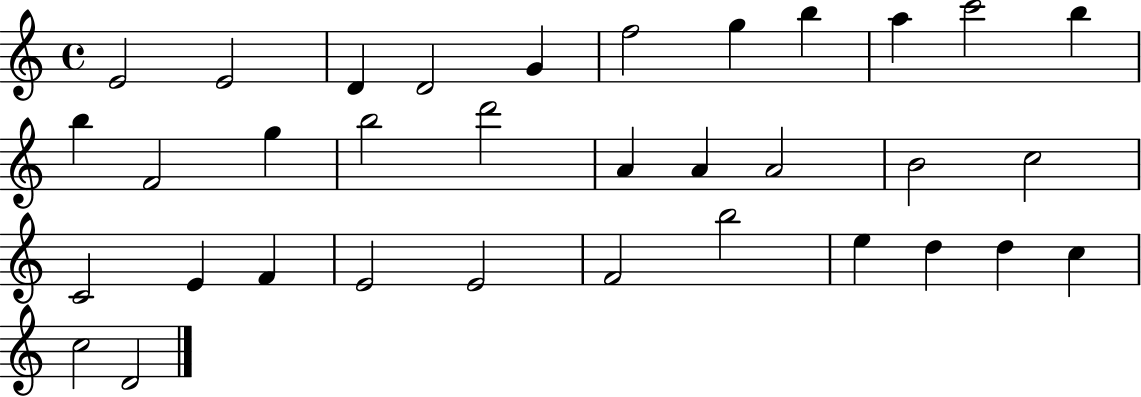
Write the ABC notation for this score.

X:1
T:
M:C
L:1/8
K:C
E4 E4 | D2 D4 G2 | f4 g2 b2 | a2 c'4 b2 |
b2 F4 g2 | b4 d'4 | A2 A2 A4 | B4 c4 |
C4 E2 F2 | E4 E4 | F4 b4 | e2 d2 d2 c2 |
c4 D4 |]